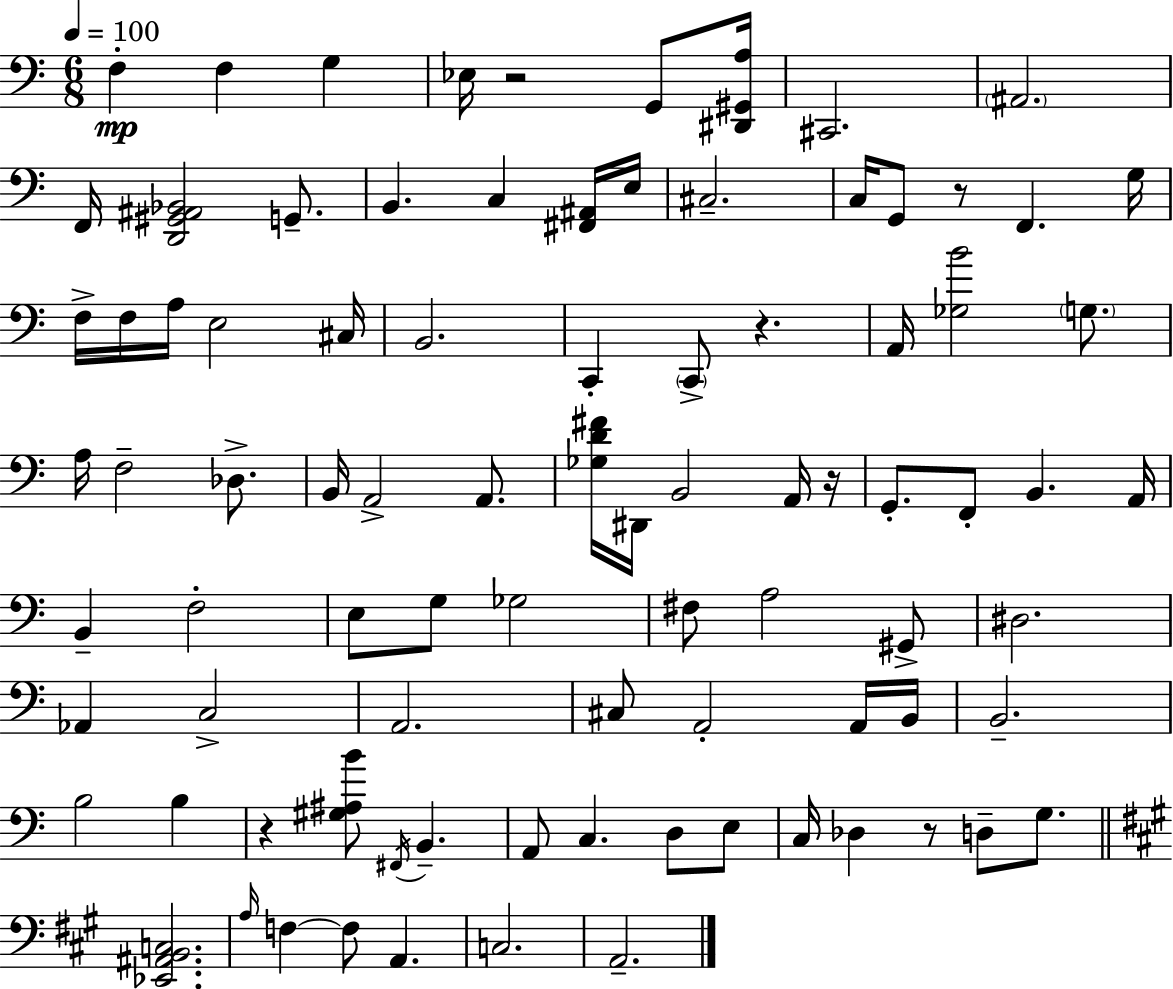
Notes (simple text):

F3/q F3/q G3/q Eb3/s R/h G2/e [D#2,G#2,A3]/s C#2/h. A#2/h. F2/s [D2,G#2,A#2,Bb2]/h G2/e. B2/q. C3/q [F#2,A#2]/s E3/s C#3/h. C3/s G2/e R/e F2/q. G3/s F3/s F3/s A3/s E3/h C#3/s B2/h. C2/q C2/e R/q. A2/s [Gb3,B4]/h G3/e. A3/s F3/h Db3/e. B2/s A2/h A2/e. [Gb3,D4,F#4]/s D#2/s B2/h A2/s R/s G2/e. F2/e B2/q. A2/s B2/q F3/h E3/e G3/e Gb3/h F#3/e A3/h G#2/e D#3/h. Ab2/q C3/h A2/h. C#3/e A2/h A2/s B2/s B2/h. B3/h B3/q R/q [G#3,A#3,B4]/e {F#2/s} B2/q. A2/e C3/q. D3/e E3/e C3/s Db3/q R/e D3/e G3/e. [Eb2,A#2,B2,C3]/h. {A3/s} F3/q F3/e A2/q. C3/h. A2/h.